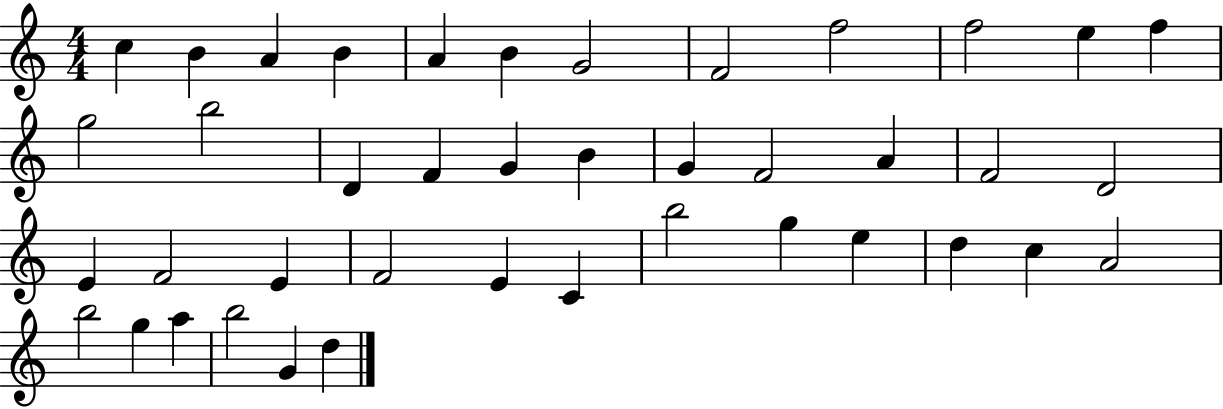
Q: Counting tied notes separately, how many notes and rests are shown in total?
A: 41